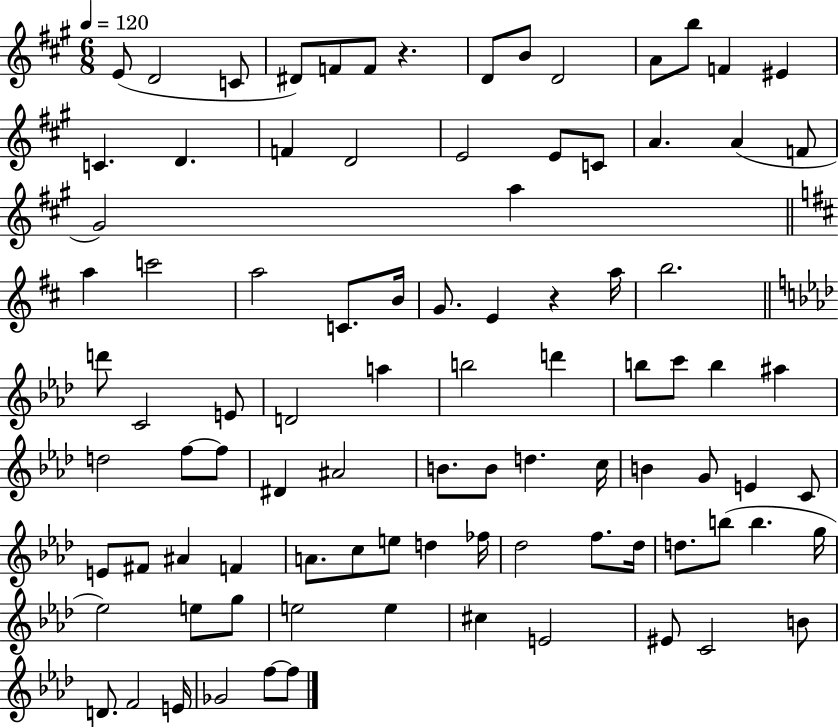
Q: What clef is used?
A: treble